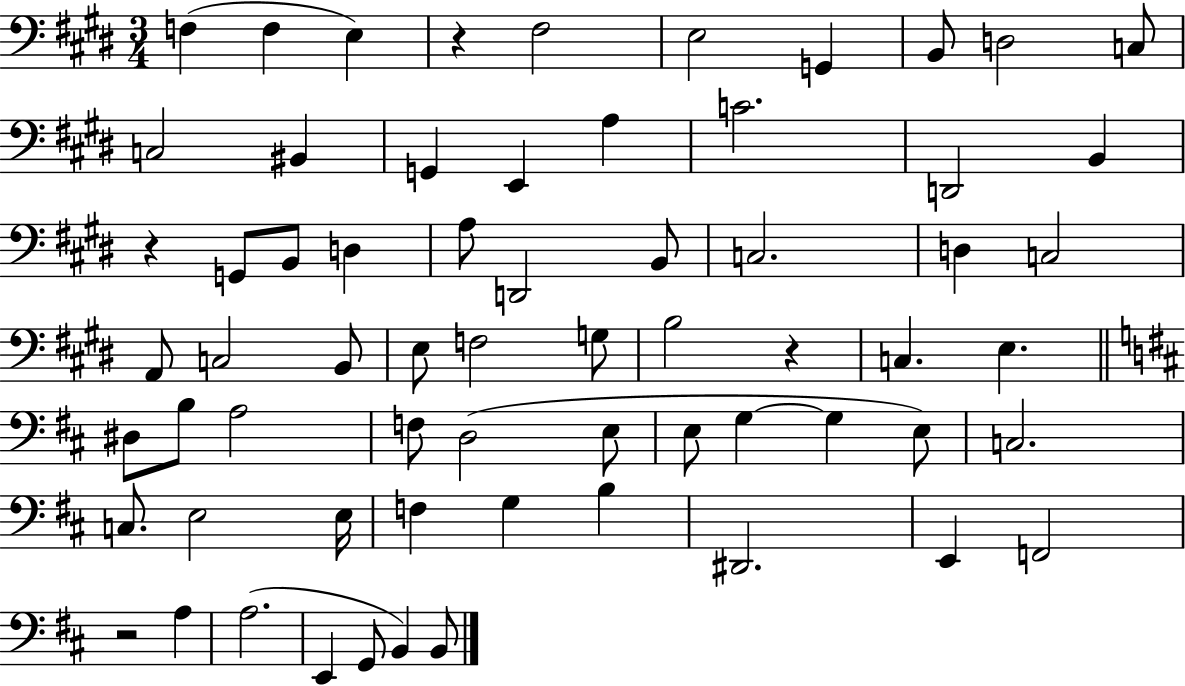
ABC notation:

X:1
T:
M:3/4
L:1/8
K:E clef=bass
(=F,2 =F,2 E,2) | z2 F,4 | E,4 =G,,2 | B,, =D,4 =C, |
=C,4 ^B,,2 | =G,,2 E,,2 A,2 | =C6 | =D,,4 B,,2 |
z2 =G,, B,, =D,2 | A, =D,,4 B,, | =C,6 | =D,2 =C,4 |
A,, =C,4 B,, | E, =F,4 =G, | B,4 z2 | =C,3 E,3 ||
K:D clef=bass
^D, B, A,4 | =F, (D,4 E, | E, G,2- G,2 E,) | =C,6 |
=C,3/2 E,4 E,/2 | =F,2 G,2 B,2 | ^D,,6 | E,,2 =F,,4 |
z4 A,2 | (A,6 | E,,2 G,, B,,2) B,, |]